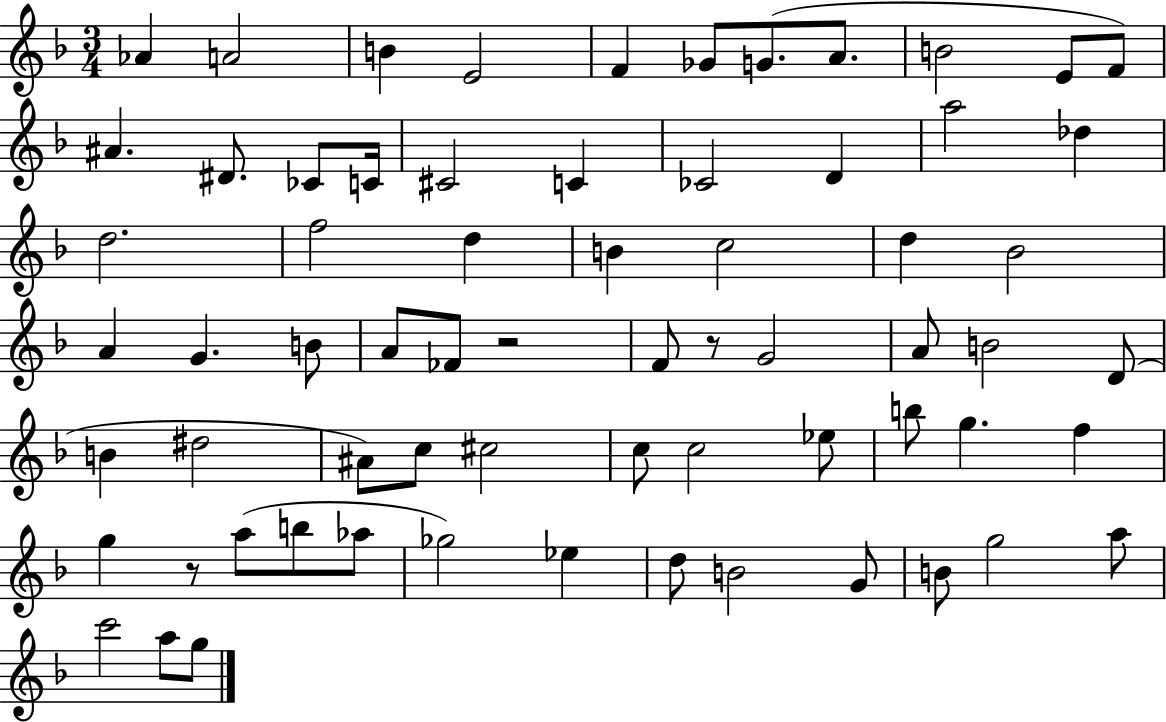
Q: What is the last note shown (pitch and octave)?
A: G5